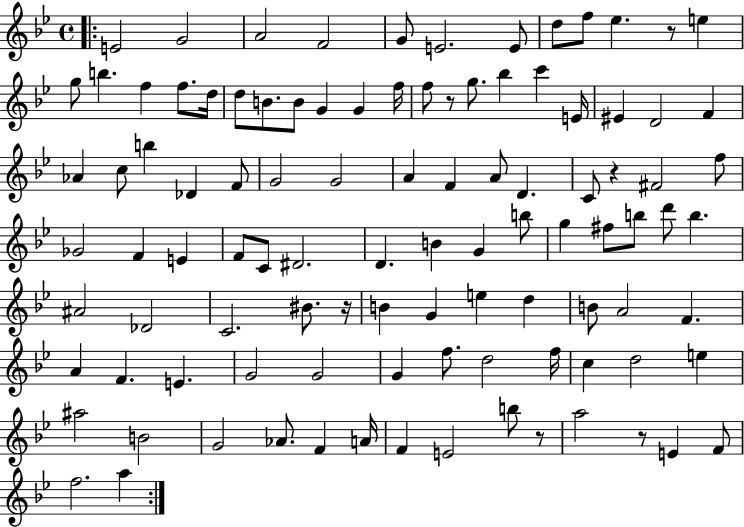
{
  \clef treble
  \time 4/4
  \defaultTimeSignature
  \key bes \major
  \repeat volta 2 { \bar ".|:" e'2 g'2 | a'2 f'2 | g'8 e'2. e'8 | d''8 f''8 ees''4. r8 e''4 | \break g''8 b''4. f''4 f''8. d''16 | d''8 b'8. b'8 g'4 g'4 f''16 | f''8 r8 g''8. bes''4 c'''4 e'16 | eis'4 d'2 f'4 | \break aes'4 c''8 b''4 des'4 f'8 | g'2 g'2 | a'4 f'4 a'8 d'4. | c'8 r4 fis'2 f''8 | \break ges'2 f'4 e'4 | f'8 c'8 dis'2. | d'4. b'4 g'4 b''8 | g''4 fis''8 b''8 d'''8 b''4. | \break ais'2 des'2 | c'2. bis'8. r16 | b'4 g'4 e''4 d''4 | b'8 a'2 f'4. | \break a'4 f'4. e'4. | g'2 g'2 | g'4 f''8. d''2 f''16 | c''4 d''2 e''4 | \break ais''2 b'2 | g'2 aes'8. f'4 a'16 | f'4 e'2 b''8 r8 | a''2 r8 e'4 f'8 | \break f''2. a''4 | }
}